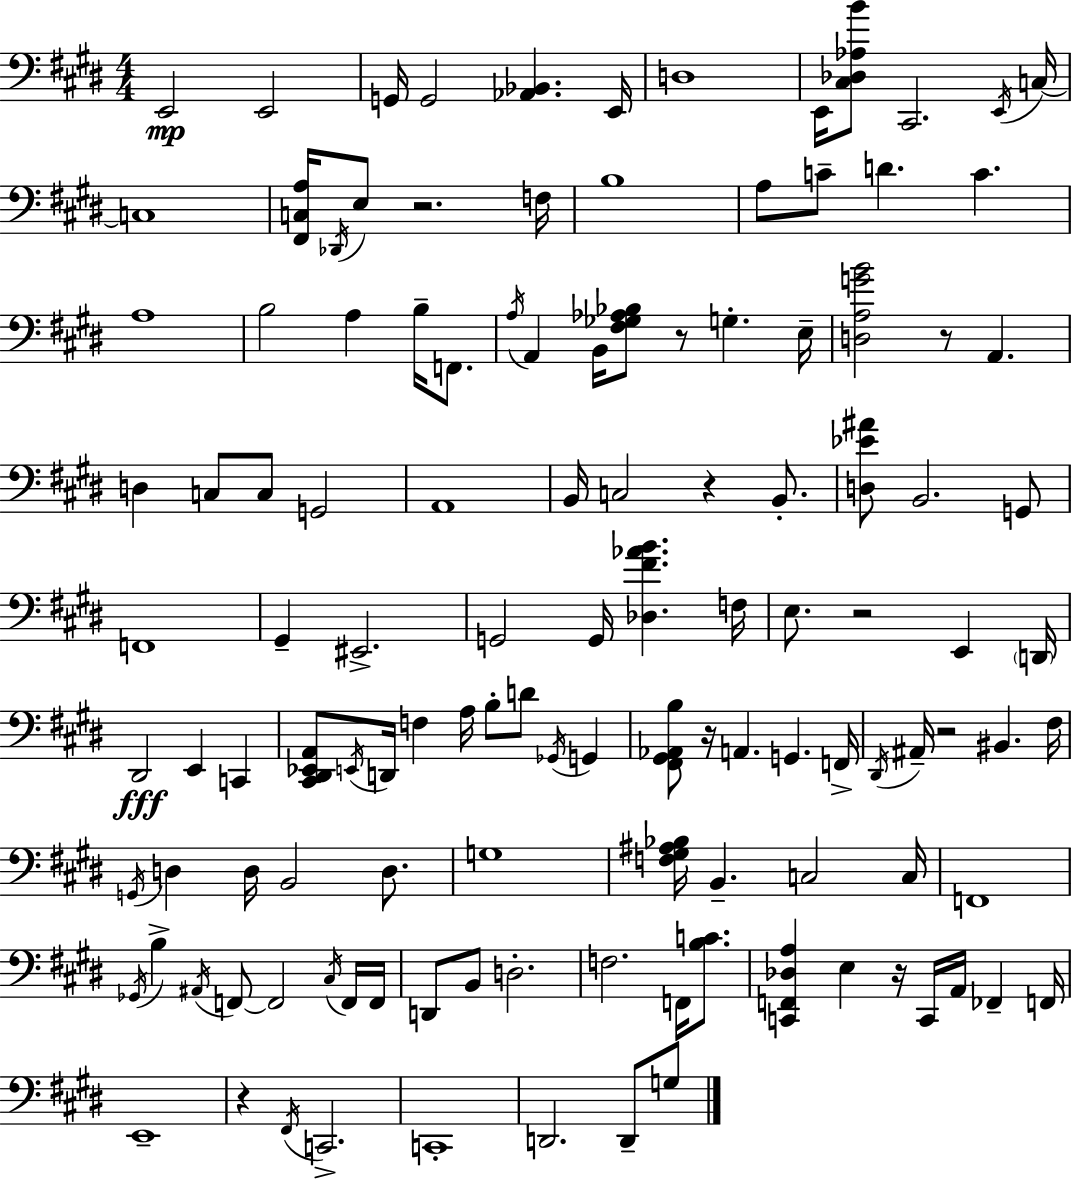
{
  \clef bass
  \numericTimeSignature
  \time 4/4
  \key e \major
  e,2\mp e,2 | g,16 g,2 <aes, bes,>4. e,16 | d1 | e,16 <cis des aes b'>8 cis,2. \acciaccatura { e,16 } c16~ | \break c1 | <fis, c a>16 \acciaccatura { des,16 } e8 r2. f16 | b1 | a8 c'8-- d'4. c'4. | \break a1 | b2 a4 b16-- f,8. | \acciaccatura { a16 } a,4 b,16 <fis ges aes bes>8 r8 g4.-. e16-- | <d a g' b'>2 r8 a,4. | \break d4 c8 c8 g,2 | a,1 | b,16 c2 r4 b,8.-. | <d ees' ais'>8 b,2. g,8 | \break f,1 | gis,4-- eis,2.-> | g,2 g,16 <des fis' aes' b'>4. f16 | e8. r2 e,4 \parenthesize d,16 | \break dis,2\fff e,4 c,4 | <cis, dis, ees, a,>8 \acciaccatura { e,16 } d,16 f4 a16 b8-. d'8 \acciaccatura { ges,16 } g,4 | <fis, gis, aes, b>8 r16 a,4. g,4. f,16-> | \acciaccatura { dis,16 } ais,16-- r2 bis,4. fis16 | \break \acciaccatura { g,16 } d4 d16 b,2 d8. | g1 | <f gis ais bes>16 b,4.-- c2 c16 | f,1 | \break \acciaccatura { ges,16 } b4-> \acciaccatura { ais,16 } f,8~ f,2 \acciaccatura { cis16 } f,16 f,16 | d,8 b,8 d2.-. | f2. f,16 <b c'>8. | <c, f, des a>4 e4 r16 c,16 a,16 fes,4-- f,16 | \break e,1-- | r4 \acciaccatura { fis,16 } c,2.-> | c,1-. | d,2. d,8-- g8 | \break \bar "|."
}